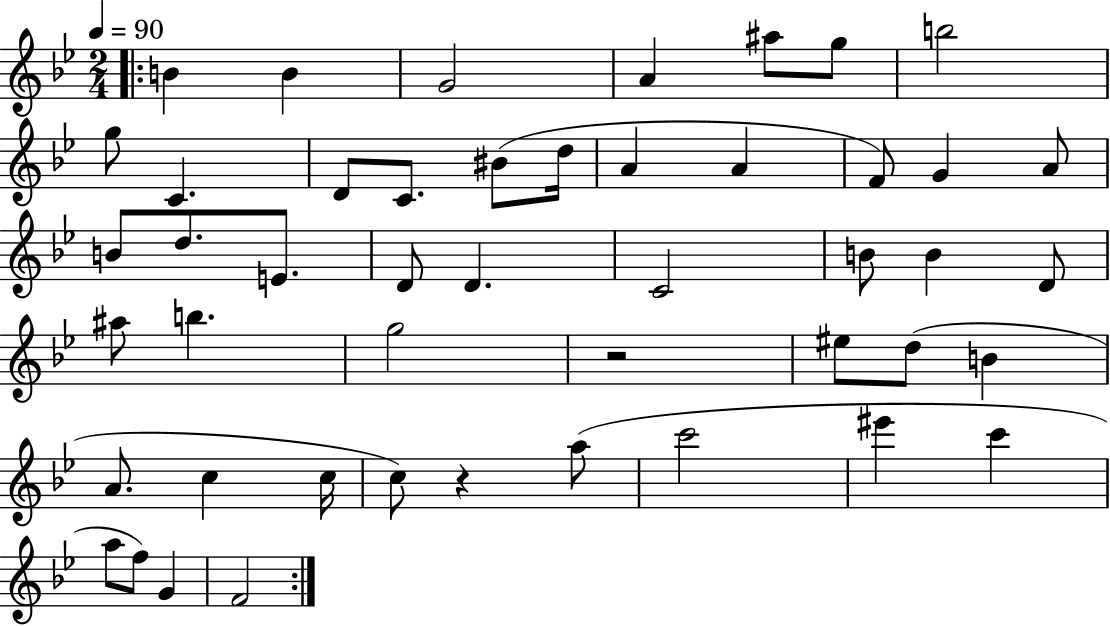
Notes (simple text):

B4/q B4/q G4/h A4/q A#5/e G5/e B5/h G5/e C4/q. D4/e C4/e. B#4/e D5/s A4/q A4/q F4/e G4/q A4/e B4/e D5/e. E4/e. D4/e D4/q. C4/h B4/e B4/q D4/e A#5/e B5/q. G5/h R/h E#5/e D5/e B4/q A4/e. C5/q C5/s C5/e R/q A5/e C6/h E#6/q C6/q A5/e F5/e G4/q F4/h